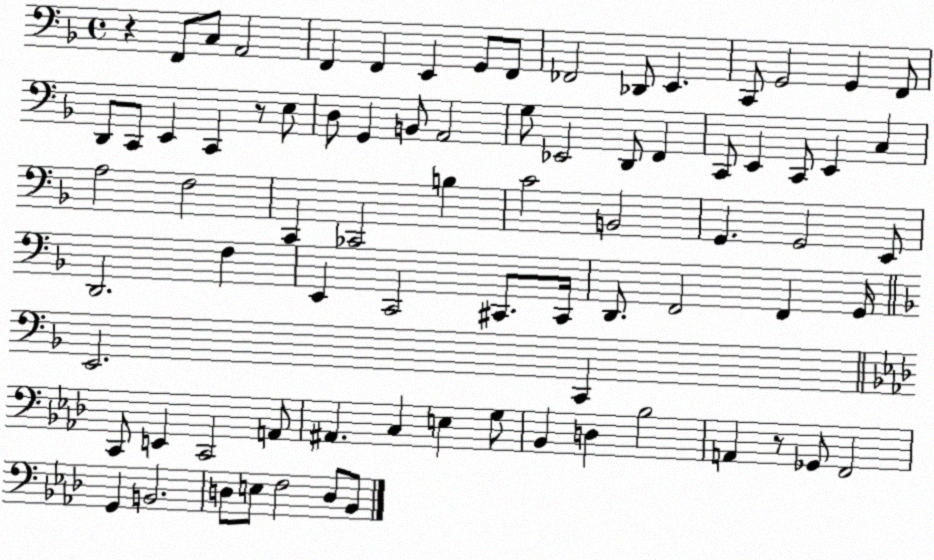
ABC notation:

X:1
T:
M:C
L:1/8
K:F clef=bass
z2 F,, C, A,,4 | F,,2 F,,2 E,,2 G,, F,, | _F,,4 _D,, E,,3 | C,, G,,4 G,,2 F,, |
D,, C,, E,,2 C,,2 z E, | D, G,,2 =B,, A,,4 | G, _E,,4 D,, F,,2 | C,, E,,2 C,, E,,2 C,2 |
A,4 F,4 | C,,2 _C,,4 =B,2 | C4 =B,,4 | G,,3 G,,4 E,, |
D,,6 F,2 | E,,2 C,,4 ^C,,3/2 ^C,,/2 | D,,3/2 F,,4 F,,2 G,,/2 ||
K:Dm clef=bass
E,,6 C,,2 ||
K:Fm clef=bass
C,, =E,,2 C,,4 =A,, | ^A,,3 C,2 =E,2 G, | B,,2 =D,2 B,4 | =A,,2 z _G,, F,,4 |
G,,2 =B,,6 | =D, =E, F,4 =D, B,, |]